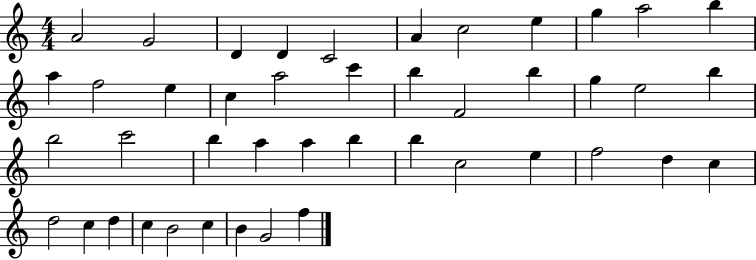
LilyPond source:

{
  \clef treble
  \numericTimeSignature
  \time 4/4
  \key c \major
  a'2 g'2 | d'4 d'4 c'2 | a'4 c''2 e''4 | g''4 a''2 b''4 | \break a''4 f''2 e''4 | c''4 a''2 c'''4 | b''4 f'2 b''4 | g''4 e''2 b''4 | \break b''2 c'''2 | b''4 a''4 a''4 b''4 | b''4 c''2 e''4 | f''2 d''4 c''4 | \break d''2 c''4 d''4 | c''4 b'2 c''4 | b'4 g'2 f''4 | \bar "|."
}